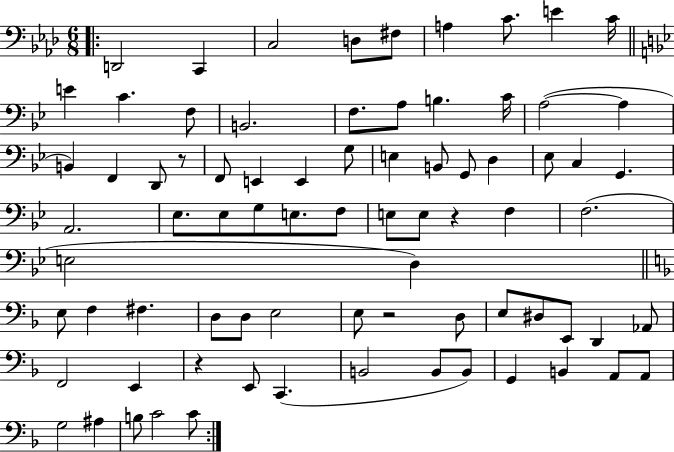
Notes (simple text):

D2/h C2/q C3/h D3/e F#3/e A3/q C4/e. E4/q C4/s E4/q C4/q. F3/e B2/h. F3/e. A3/e B3/q. C4/s A3/h A3/q B2/q F2/q D2/e R/e F2/e E2/q E2/q G3/e E3/q B2/e G2/e D3/q Eb3/e C3/q G2/q. A2/h. Eb3/e. Eb3/e G3/e E3/e. F3/e E3/e E3/e R/q F3/q F3/h. E3/h D3/q E3/e F3/q F#3/q. D3/e D3/e E3/h E3/e R/h D3/e E3/e D#3/e E2/e D2/q Ab2/e F2/h E2/q R/q E2/e C2/q. B2/h B2/e B2/e G2/q B2/q A2/e A2/e G3/h A#3/q B3/e C4/h C4/e